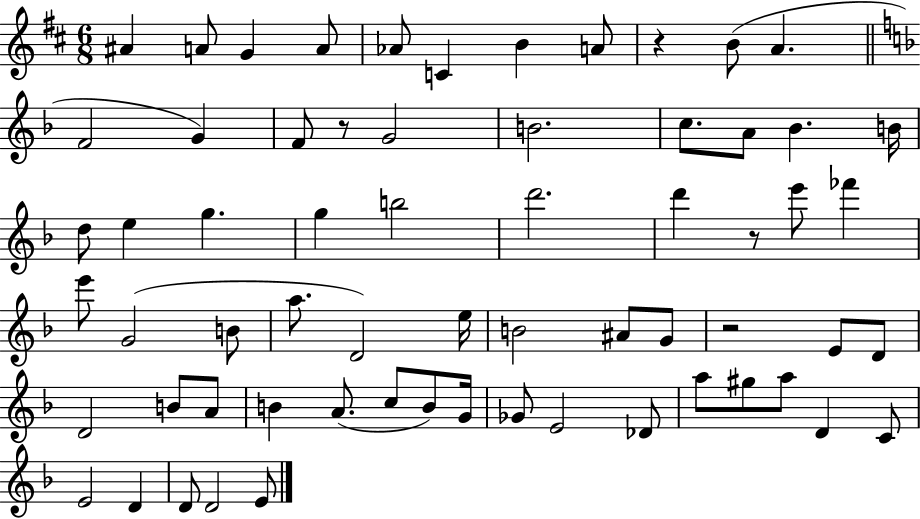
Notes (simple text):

A#4/q A4/e G4/q A4/e Ab4/e C4/q B4/q A4/e R/q B4/e A4/q. F4/h G4/q F4/e R/e G4/h B4/h. C5/e. A4/e Bb4/q. B4/s D5/e E5/q G5/q. G5/q B5/h D6/h. D6/q R/e E6/e Fb6/q E6/e G4/h B4/e A5/e. D4/h E5/s B4/h A#4/e G4/e R/h E4/e D4/e D4/h B4/e A4/e B4/q A4/e. C5/e B4/e G4/s Gb4/e E4/h Db4/e A5/e G#5/e A5/e D4/q C4/e E4/h D4/q D4/e D4/h E4/e